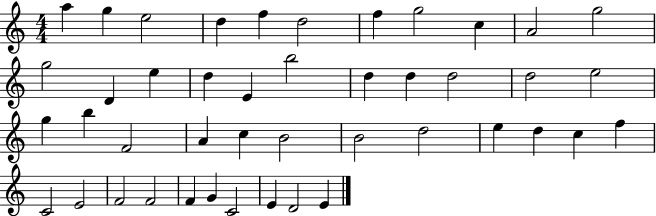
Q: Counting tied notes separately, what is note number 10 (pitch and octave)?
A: A4